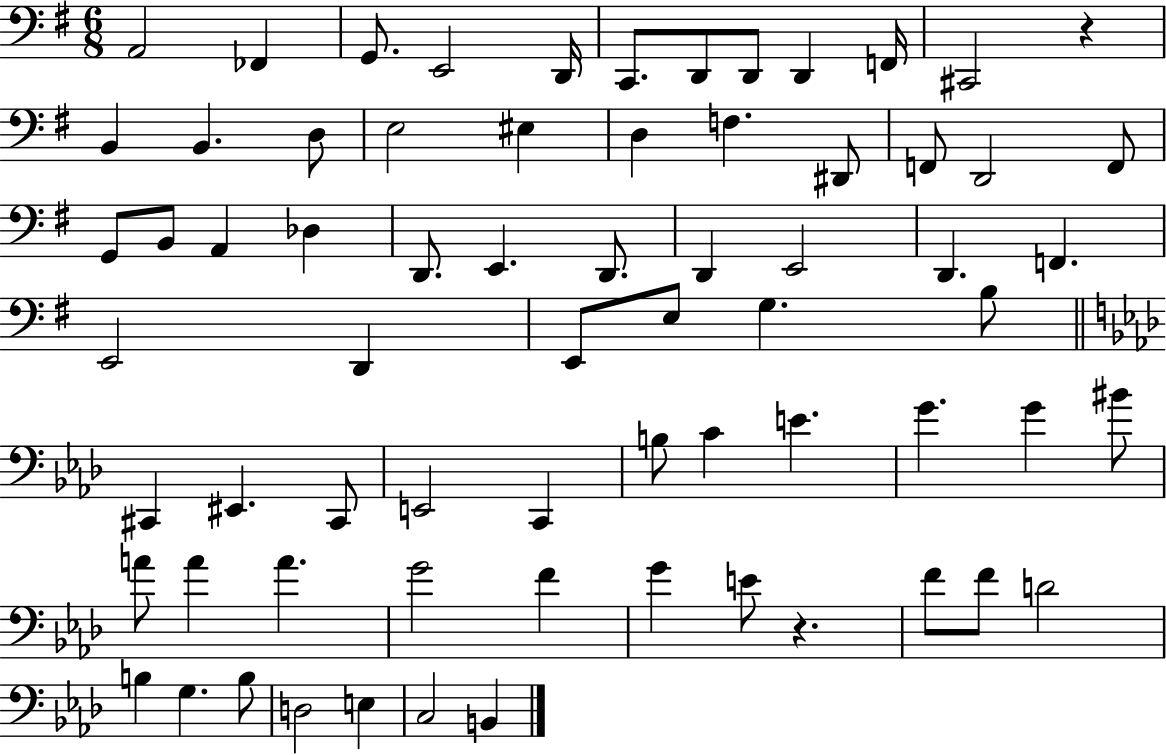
{
  \clef bass
  \numericTimeSignature
  \time 6/8
  \key g \major
  a,2 fes,4 | g,8. e,2 d,16 | c,8. d,8 d,8 d,4 f,16 | cis,2 r4 | \break b,4 b,4. d8 | e2 eis4 | d4 f4. dis,8 | f,8 d,2 f,8 | \break g,8 b,8 a,4 des4 | d,8. e,4. d,8. | d,4 e,2 | d,4. f,4. | \break e,2 d,4 | e,8 e8 g4. b8 | \bar "||" \break \key f \minor cis,4 eis,4. cis,8 | e,2 c,4 | b8 c'4 e'4. | g'4. g'4 bis'8 | \break a'8 a'4 a'4. | g'2 f'4 | g'4 e'8 r4. | f'8 f'8 d'2 | \break b4 g4. b8 | d2 e4 | c2 b,4 | \bar "|."
}